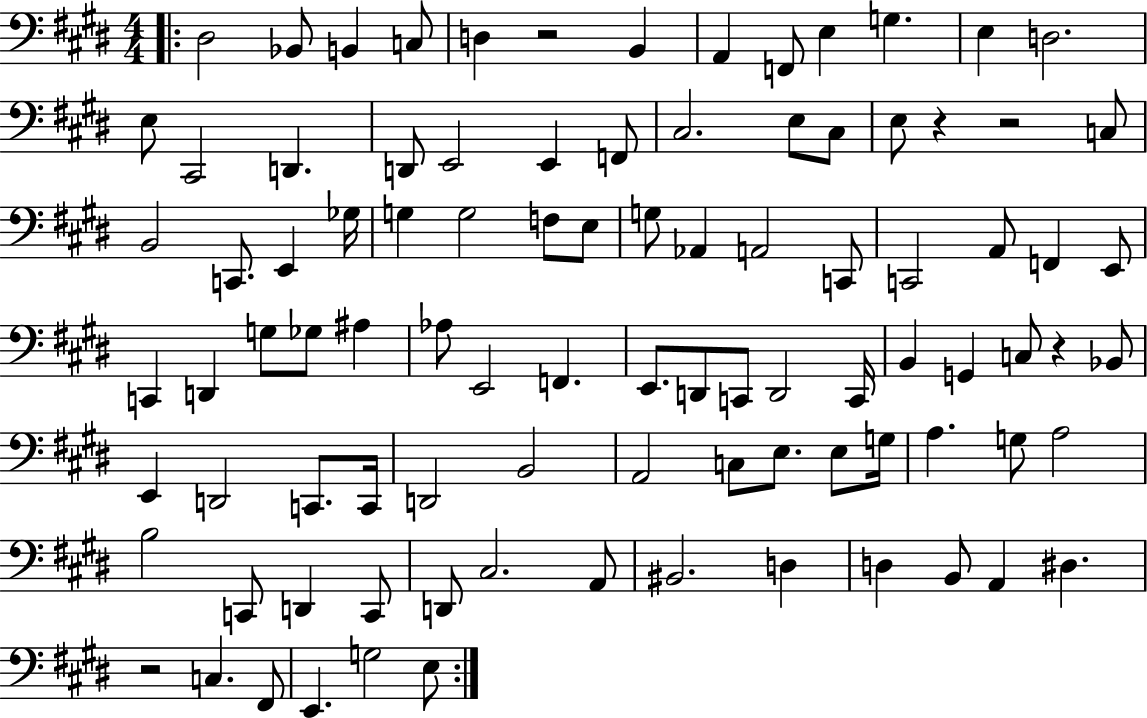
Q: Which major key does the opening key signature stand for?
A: E major